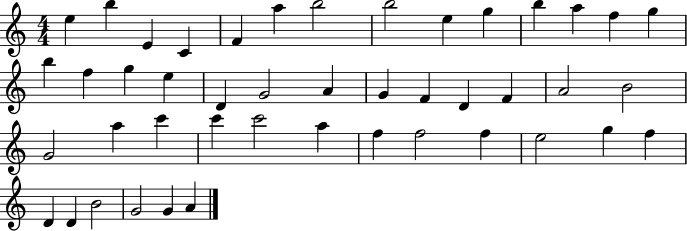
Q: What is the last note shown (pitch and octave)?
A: A4